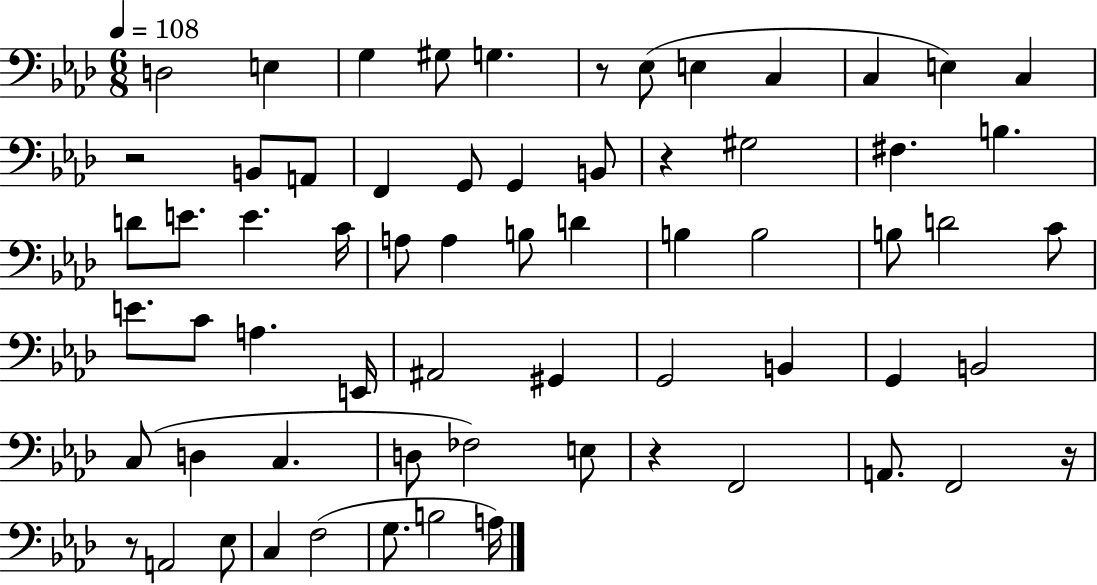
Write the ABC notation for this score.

X:1
T:
M:6/8
L:1/8
Q:1/4=108
K:Ab clef=bass
=D,4 =E,2 | G,2 ^G, =G,3 | z (E, =E,2 C,2 | C,2 =E,2) C,2 |
z4 =B,, =A,, | F,,2 G,, G,,2 =B,, | z2 ^G,4 | ^F,3 =B,3 |
=D =E3/2 =E3 C/2 | =A, =A,2 =B, =D2 | =B,2 =B,4 | =B, =D4 C |
=E3/2 C =A,3 =E,,/2 | ^A,,4 ^G,,2 | G,,4 =B,,2 | G,,2 =B,,4 |
(C, =D,2 C,3 | =D, _F,4) =E, | z2 F,,4 | =A,,3/2 F,,4 z/2 |
z =A,,4 E, | C,2 (F,4 | G,3/2 =B,4 =A,/2) |]